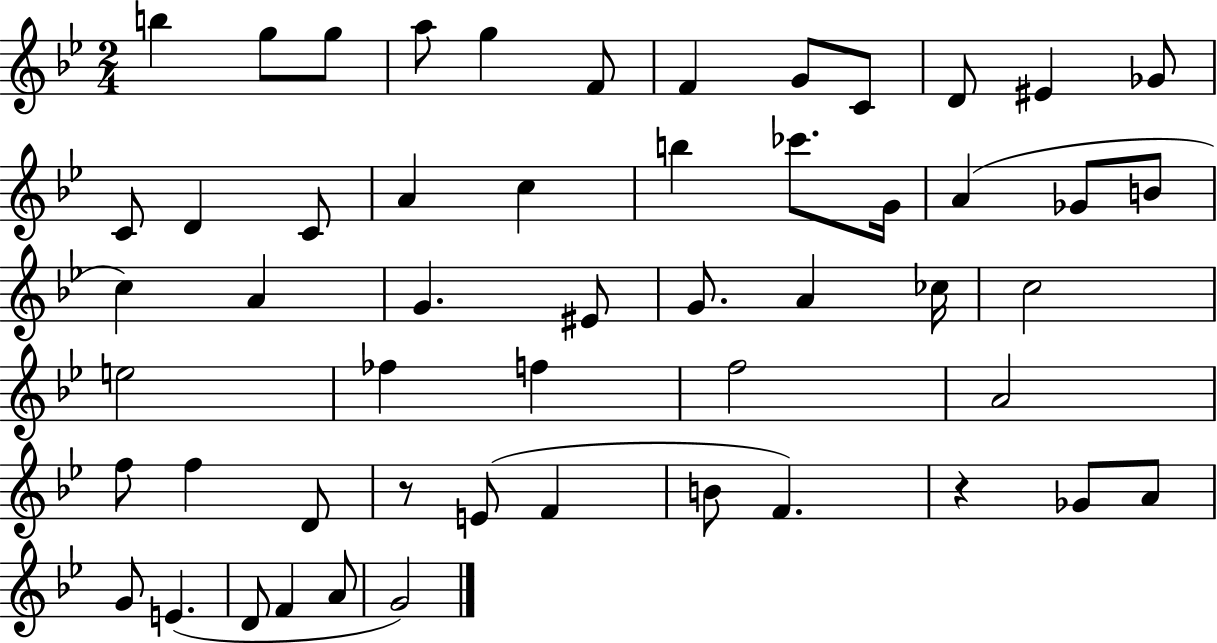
{
  \clef treble
  \numericTimeSignature
  \time 2/4
  \key bes \major
  b''4 g''8 g''8 | a''8 g''4 f'8 | f'4 g'8 c'8 | d'8 eis'4 ges'8 | \break c'8 d'4 c'8 | a'4 c''4 | b''4 ces'''8. g'16 | a'4( ges'8 b'8 | \break c''4) a'4 | g'4. eis'8 | g'8. a'4 ces''16 | c''2 | \break e''2 | fes''4 f''4 | f''2 | a'2 | \break f''8 f''4 d'8 | r8 e'8( f'4 | b'8 f'4.) | r4 ges'8 a'8 | \break g'8 e'4.( | d'8 f'4 a'8 | g'2) | \bar "|."
}